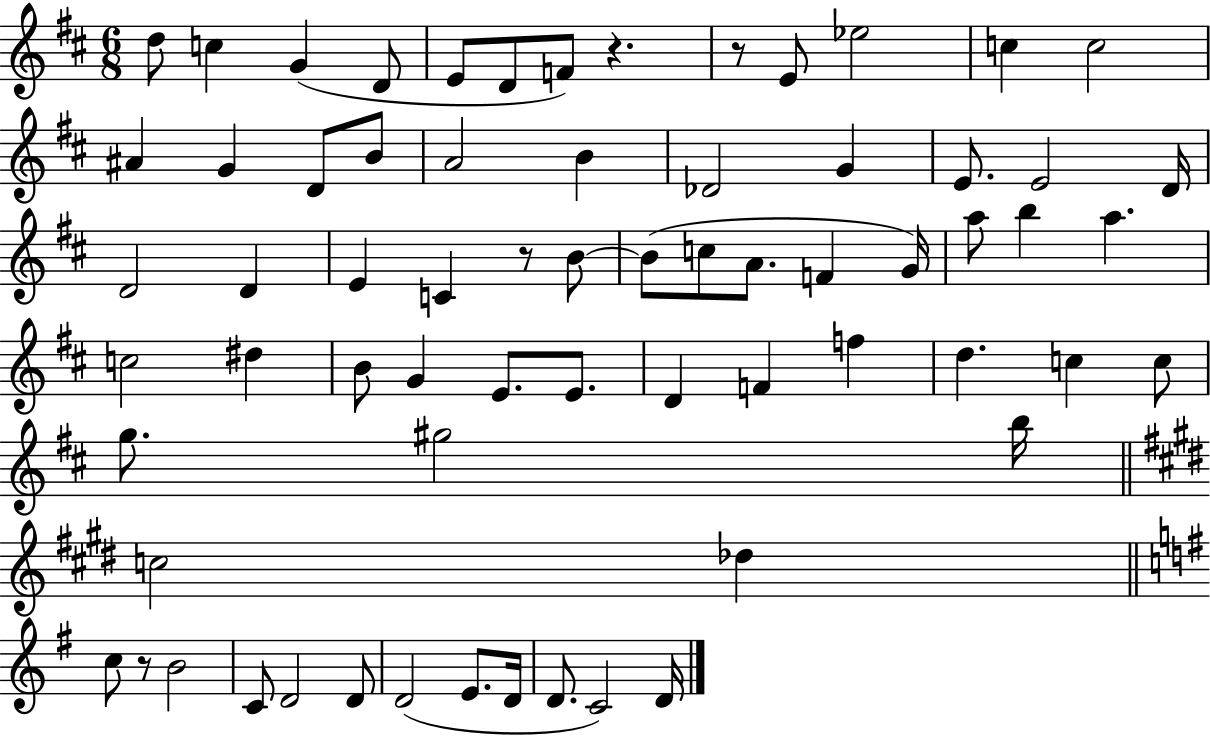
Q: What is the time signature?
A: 6/8